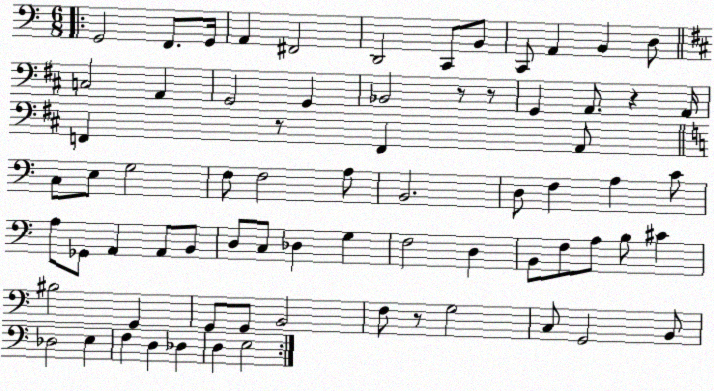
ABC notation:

X:1
T:
M:6/8
L:1/8
K:C clef=bass
|: G,,4 F,,3/2 G,,/2 | A,,2 ^F,,4 | D,,4 C,, B,, | C,, A,,2 B,,2 D, ||
K:D clef=bass
=C,4 A,,2 | G,,4 G,,2 | _B,,4 z z | G,,2 A,,3/2 z2 A,,/2 |
=F,,2 z =F,,2 A,, ||
K:Am clef=bass
C, E, G,4 | F, F,4 A, | B,,6 | D, F,2 A,2 C |
A, _G,, A,,2 A,, B,, | D, C, _D,2 G,2 | F,4 D,2 | B,, F, A, B, ^C2 |
^B,4 G,,2 | G,, G,, B,,4 | F, z G,4 | C, G,,4 B,, |
_D,4 E,2 | F,2 D,2 _D,2 | D,2 E,4 :|